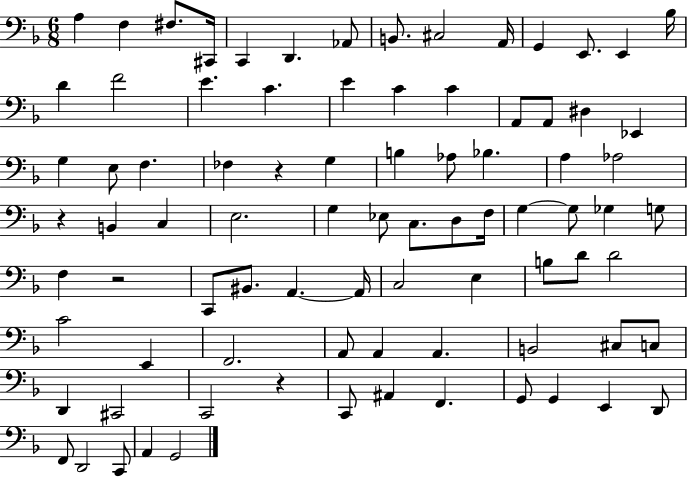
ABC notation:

X:1
T:
M:6/8
L:1/8
K:F clef=bass
A,2 F,2 ^F,3/2 ^C,,/2 | C,,2 D,,3 _A,, | =B,,3/2 ^C,4 A,,/2 | G,,2 E,,3/2 E,,2 B,/2 |
D2 F4 | E3 C3 | E2 C2 C2 | A,, A,, ^D,2 _E,,2 |
G,2 E, F,3 | _F,2 z2 G,2 | =B,2 _A, _B,3 | A,2 _A,4 |
z2 =B,,2 C,2 | E,6 | G,2 _E, C,3/2 D, F,/2 | G,2- G, _G,2 =G, |
F,2 z4 | C,, ^B,,3/2 A,,3- A,,/2 | C,4 E,2 | =B, D D4 |
C4 E,,2 | F,,6 | A,, A,,2 A,,3 | =B,,4 ^C, =C, |
D,,2 ^C,,4 | C,,4 z2 | C,, ^A,,2 F,,3 | G,, G,,2 E,,2 D,, |
F,, D,,4 C,, | A,,2 G,,4 |]